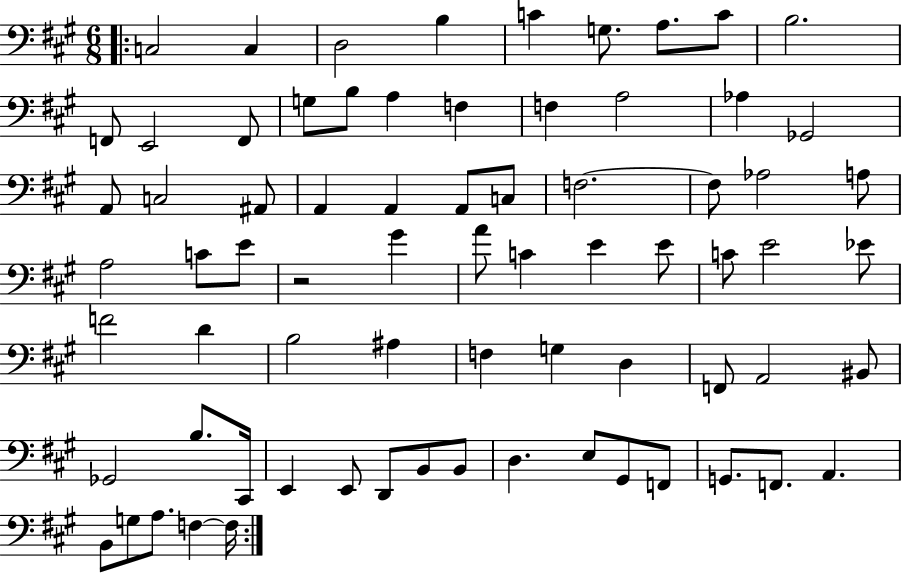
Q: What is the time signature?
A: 6/8